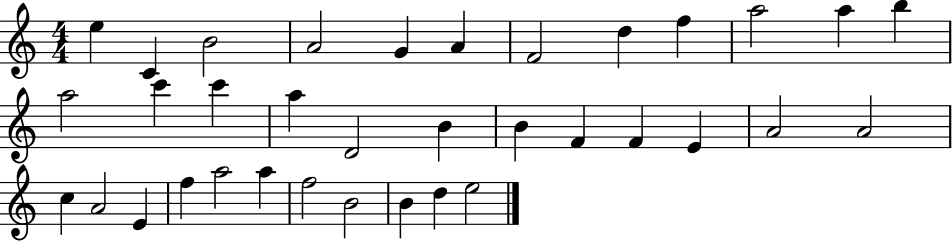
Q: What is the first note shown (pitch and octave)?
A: E5